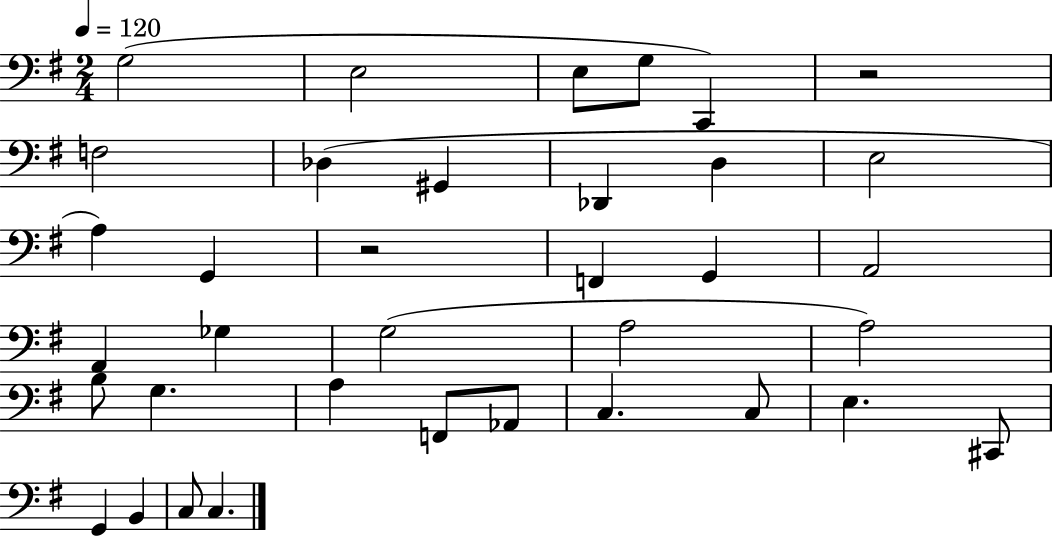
{
  \clef bass
  \numericTimeSignature
  \time 2/4
  \key g \major
  \tempo 4 = 120
  g2( | e2 | e8 g8 c,4) | r2 | \break f2 | des4( gis,4 | des,4 d4 | e2 | \break a4) g,4 | r2 | f,4 g,4 | a,2 | \break a,4 ges4 | g2( | a2 | a2) | \break b8 g4. | a4 f,8 aes,8 | c4. c8 | e4. cis,8 | \break g,4 b,4 | c8 c4. | \bar "|."
}